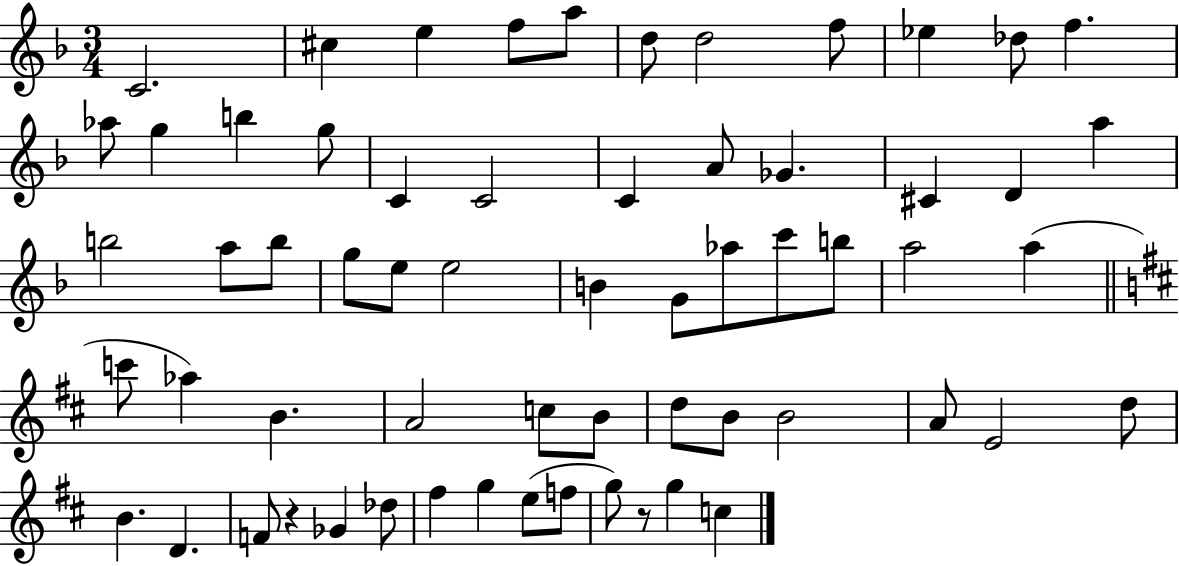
C4/h. C#5/q E5/q F5/e A5/e D5/e D5/h F5/e Eb5/q Db5/e F5/q. Ab5/e G5/q B5/q G5/e C4/q C4/h C4/q A4/e Gb4/q. C#4/q D4/q A5/q B5/h A5/e B5/e G5/e E5/e E5/h B4/q G4/e Ab5/e C6/e B5/e A5/h A5/q C6/e Ab5/q B4/q. A4/h C5/e B4/e D5/e B4/e B4/h A4/e E4/h D5/e B4/q. D4/q. F4/e R/q Gb4/q Db5/e F#5/q G5/q E5/e F5/e G5/e R/e G5/q C5/q